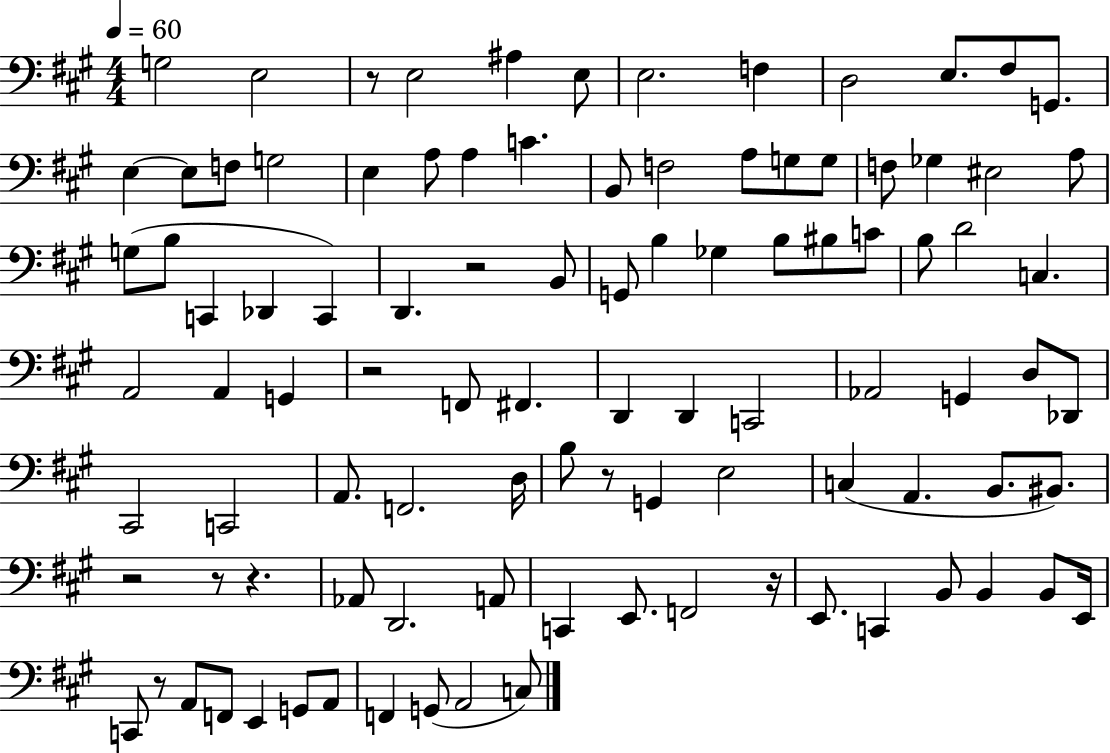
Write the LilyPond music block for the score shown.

{
  \clef bass
  \numericTimeSignature
  \time 4/4
  \key a \major
  \tempo 4 = 60
  g2 e2 | r8 e2 ais4 e8 | e2. f4 | d2 e8. fis8 g,8. | \break e4~ e8 f8 g2 | e4 a8 a4 c'4. | b,8 f2 a8 g8 g8 | f8 ges4 eis2 a8 | \break g8( b8 c,4 des,4 c,4) | d,4. r2 b,8 | g,8 b4 ges4 b8 bis8 c'8 | b8 d'2 c4. | \break a,2 a,4 g,4 | r2 f,8 fis,4. | d,4 d,4 c,2 | aes,2 g,4 d8 des,8 | \break cis,2 c,2 | a,8. f,2. d16 | b8 r8 g,4 e2 | c4( a,4. b,8. bis,8.) | \break r2 r8 r4. | aes,8 d,2. a,8 | c,4 e,8. f,2 r16 | e,8. c,4 b,8 b,4 b,8 e,16 | \break c,8 r8 a,8 f,8 e,4 g,8 a,8 | f,4 g,8( a,2 c8) | \bar "|."
}